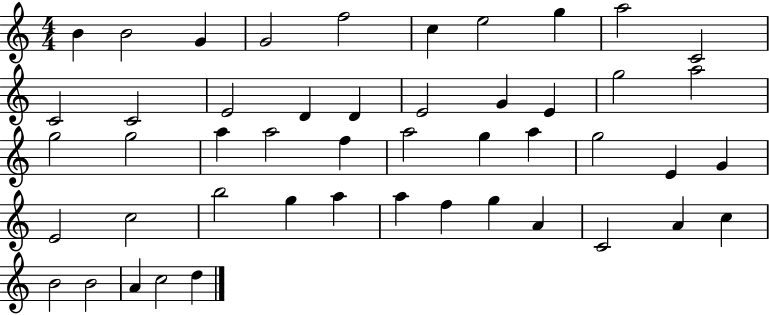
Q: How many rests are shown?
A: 0